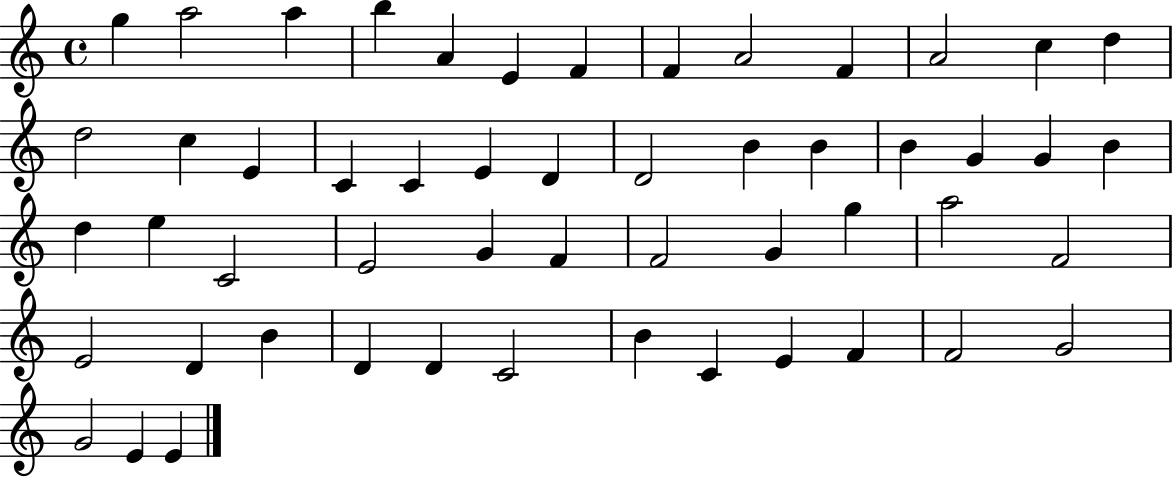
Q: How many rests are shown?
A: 0